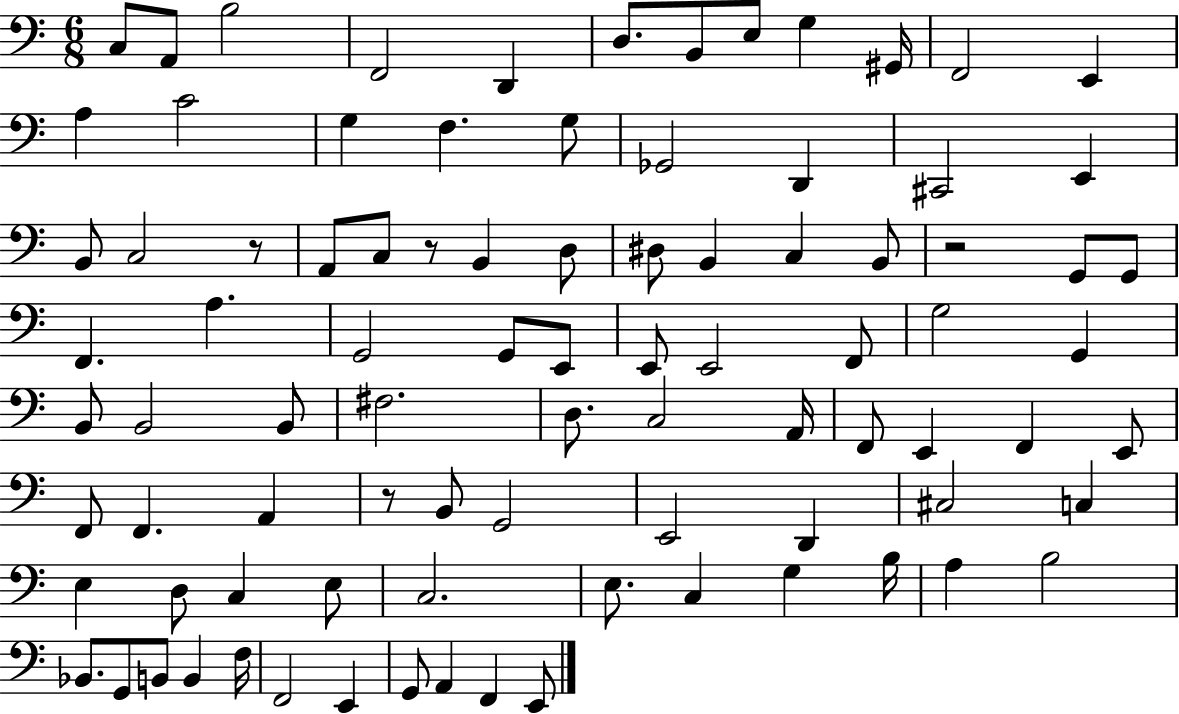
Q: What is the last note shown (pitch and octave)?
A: E2